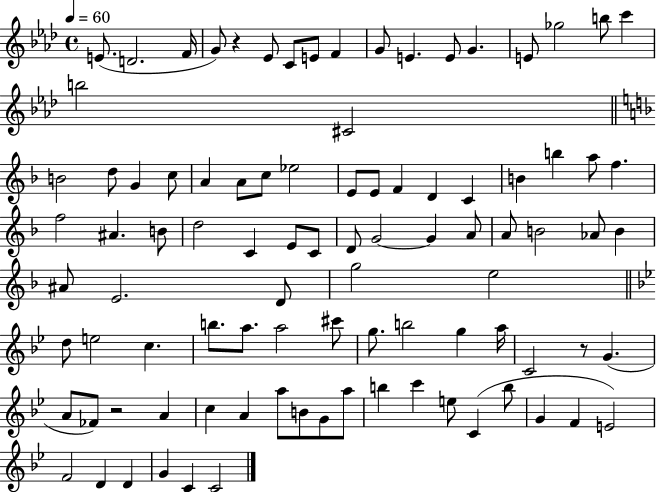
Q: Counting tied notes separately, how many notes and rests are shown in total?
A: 94